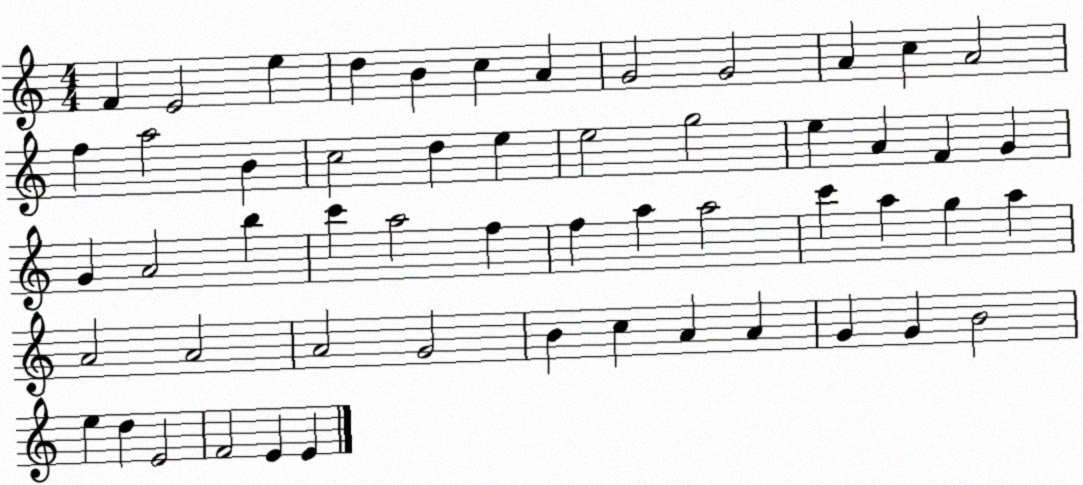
X:1
T:
M:4/4
L:1/8
K:C
F2 E4 e2 | d2 B2 c2 A2 | G4 G4 | A2 c2 A4 |
f2 a4 B2 | c4 d2 e2 | e4 g4 | e2 A2 F2 G2 |
G2 A4 b2 | c'2 a4 f2 | f2 a2 a4 | c'2 a2 g2 a2 |
A4 A4 | A4 G4 | B2 c2 A2 A2 | G2 G2 B4 |
e2 d2 E4 | F4 E2 E2 |]